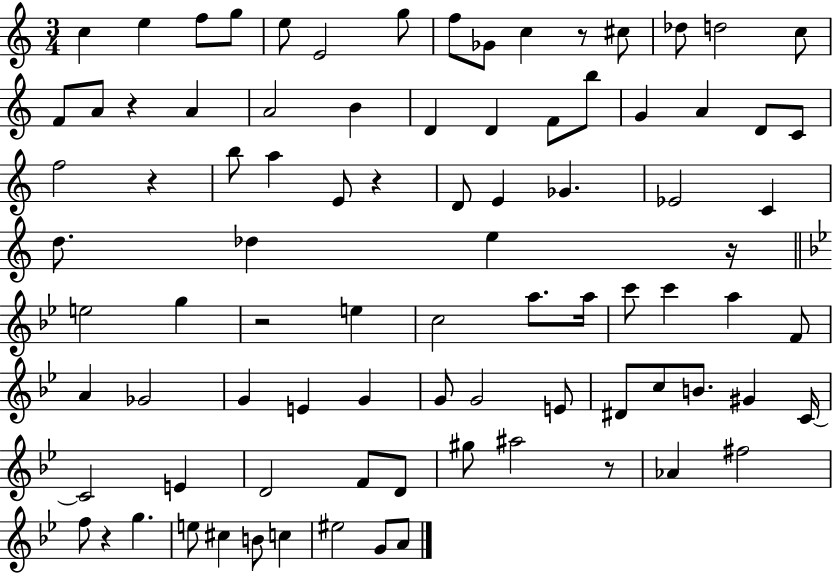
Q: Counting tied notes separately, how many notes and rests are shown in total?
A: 88